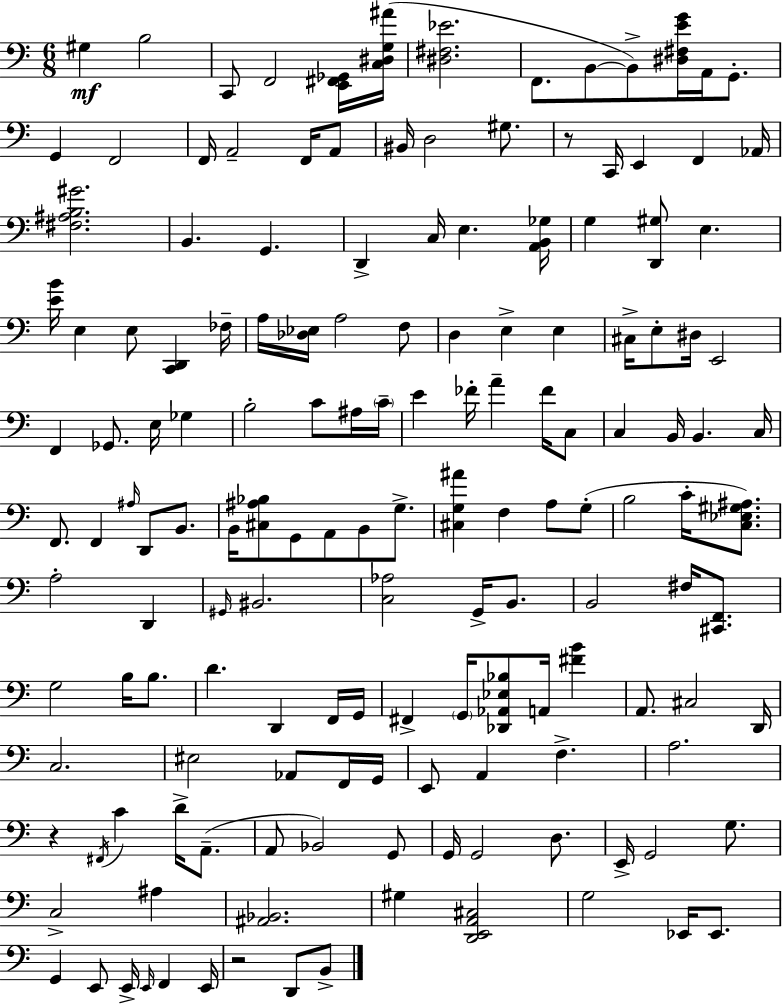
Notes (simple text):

G#3/q B3/h C2/e F2/h [E2,F#2,Gb2]/s [C3,D#3,G3,A#4]/s [D#3,F#3,Eb4]/h. F2/e. B2/e B2/e [D#3,F#3,E4,G4]/s A2/s G2/e. G2/q F2/h F2/s A2/h F2/s A2/e B#2/s D3/h G#3/e. R/e C2/s E2/q F2/q Ab2/s [F#3,A#3,B3,G#4]/h. B2/q. G2/q. D2/q C3/s E3/q. [A2,B2,Gb3]/s G3/q [D2,G#3]/e E3/q. [E4,B4]/s E3/q E3/e [C2,D2]/q Fb3/s A3/s [Db3,Eb3]/s A3/h F3/e D3/q E3/q E3/q C#3/s E3/e D#3/s E2/h F2/q Gb2/e. E3/s Gb3/q B3/h C4/e A#3/s C4/s E4/q Fb4/s A4/q Fb4/s C3/e C3/q B2/s B2/q. C3/s F2/e. F2/q {A#3/s} D2/e B2/e. B2/s [C#3,A#3,Bb3]/e G2/e A2/e B2/e G3/e. [C#3,G3,A#4]/q F3/q A3/e G3/e B3/h C4/s [C3,Eb3,G#3,A#3]/e. A3/h D2/q {G#2/s} B#2/h. [C3,Ab3]/h G2/s B2/e. B2/h F#3/s [C#2,F2]/e. G3/h B3/s B3/e. D4/q. D2/q F2/s G2/s F#2/q G2/s [Db2,Ab2,Eb3,Bb3]/e A2/s [F#4,B4]/q A2/e. C#3/h D2/s C3/h. E#3/h Ab2/e F2/s G2/s E2/e A2/q F3/q. A3/h. R/q {F#2/s} C4/q D4/s A2/e. A2/e Bb2/h G2/e G2/s G2/h D3/e. E2/s G2/h G3/e. C3/h A#3/q [A#2,Bb2]/h. G#3/q [D2,E2,A2,C#3]/h G3/h Eb2/s Eb2/e. G2/q E2/e E2/s {E2/s} F2/q E2/s R/h D2/e B2/e